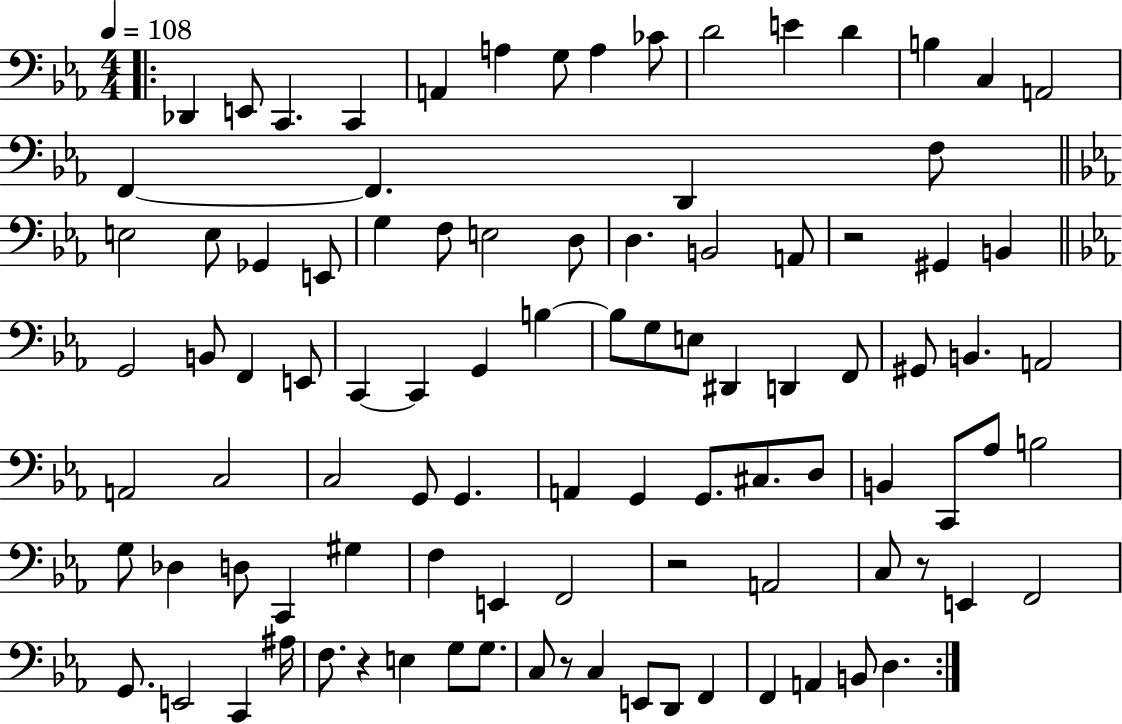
{
  \clef bass
  \numericTimeSignature
  \time 4/4
  \key ees \major
  \tempo 4 = 108
  \repeat volta 2 { \bar ".|:" des,4 e,8 c,4. c,4 | a,4 a4 g8 a4 ces'8 | d'2 e'4 d'4 | b4 c4 a,2 | \break f,4~ f,4. d,4 f8 | \bar "||" \break \key ees \major e2 e8 ges,4 e,8 | g4 f8 e2 d8 | d4. b,2 a,8 | r2 gis,4 b,4 | \break \bar "||" \break \key ees \major g,2 b,8 f,4 e,8 | c,4~ c,4 g,4 b4~ | b8 g8 e8 dis,4 d,4 f,8 | gis,8 b,4. a,2 | \break a,2 c2 | c2 g,8 g,4. | a,4 g,4 g,8. cis8. d8 | b,4 c,8 aes8 b2 | \break g8 des4 d8 c,4 gis4 | f4 e,4 f,2 | r2 a,2 | c8 r8 e,4 f,2 | \break g,8. e,2 c,4 ais16 | f8. r4 e4 g8 g8. | c8 r8 c4 e,8 d,8 f,4 | f,4 a,4 b,8 d4. | \break }
}